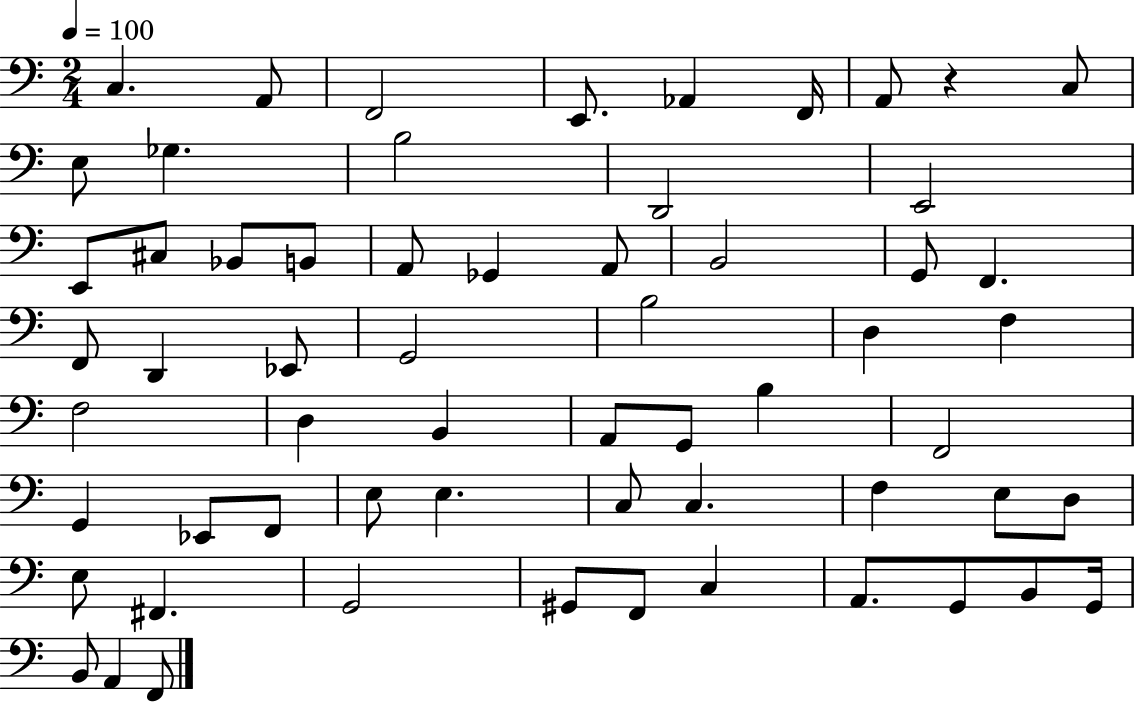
X:1
T:
M:2/4
L:1/8
Q:1/4=100
K:C clef=bass
C,3 A,, | F,,4 | E,,3/2 _A,,2 F,,/2 | A,, z2 C, |
E, _G,3 | B,4 | D,,4 | E,,4 |
E,, ^C, _B,, =B,, | A,, _G,,2 A,, | B,,4 | G,, F,,3 |
F,, D,,2 _E,, | G,,4 | B,4 | D,2 F,2 |
F,4 | D,2 B,,2 | A,, G,, B,2 | F,,4 |
G,,2 _E,, F,, | E, E,3 | C, C,3 | F,2 E, D, |
E, ^F,,3 | G,,4 | ^G,, F,, C,2 | A,,3/2 G,, B,, G,,/2 |
B,, A,,2 F,, |]